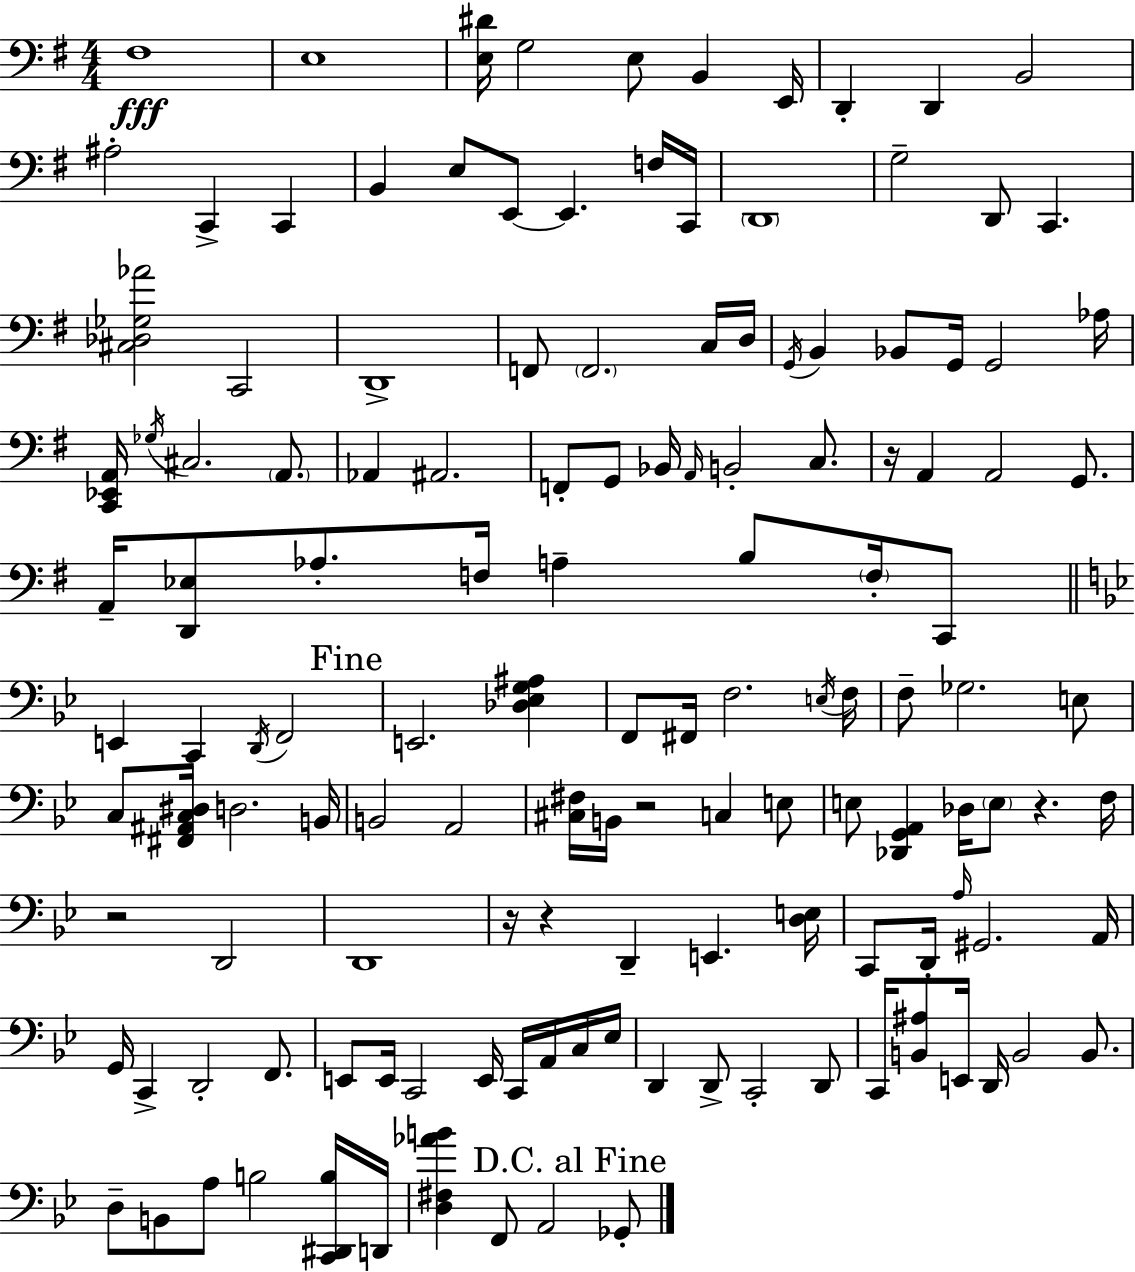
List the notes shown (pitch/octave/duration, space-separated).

F#3/w E3/w [E3,D#4]/s G3/h E3/e B2/q E2/s D2/q D2/q B2/h A#3/h C2/q C2/q B2/q E3/e E2/e E2/q. F3/s C2/s D2/w G3/h D2/e C2/q. [C#3,Db3,Gb3,Ab4]/h C2/h D2/w F2/e F2/h. C3/s D3/s {G2/s} B2/q Bb2/e G2/s G2/h Ab3/s [C2,Eb2,A2]/s {Gb3/s} C#3/h. A2/e. Ab2/q A#2/h. F2/e G2/e Bb2/s {A2/s} B2/h C3/e. R/s A2/q A2/h G2/e. A2/s [D2,Eb3]/e Ab3/e. F3/s A3/q B3/e F3/s C2/e E2/q C2/q {D2/s} F2/h E2/h. [Db3,Eb3,G3,A#3]/q F2/e F#2/s F3/h. {E3/s} F3/s F3/e Gb3/h. E3/e C3/e [F#2,A#2,C3,D#3]/s D3/h. B2/s B2/h A2/h [C#3,F#3]/s B2/s R/h C3/q E3/e E3/e [Db2,G2,A2]/q Db3/s E3/e R/q. F3/s R/h D2/h D2/w R/s R/q D2/q E2/q. [D3,E3]/s C2/e D2/s {A3/s} G#2/h. A2/s G2/s C2/q D2/h F2/e. E2/e E2/s C2/h E2/s C2/s A2/s C3/s Eb3/s D2/q D2/e C2/h D2/e C2/s [B2,A#3]/e E2/s D2/s B2/h B2/e. D3/e B2/e A3/e B3/h [C2,D#2,B3]/s D2/s [D3,F#3,Ab4,B4]/q F2/e A2/h Gb2/e